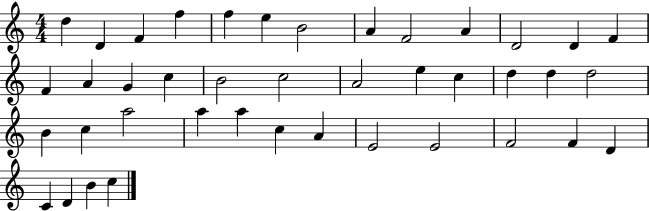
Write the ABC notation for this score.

X:1
T:
M:4/4
L:1/8
K:C
d2 D2 F2 f2 | f2 e2 B4 | A2 F4 A2 | D4 D2 F2 |
F2 A2 G2 c2 | B4 c4 | A4 e2 c2 | d2 d2 d4 |
B2 c2 a4 | a2 a2 c2 A2 | E4 E4 | F4 F2 D2 |
C2 D2 B2 c2 |]